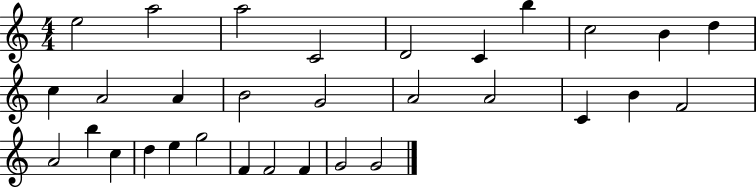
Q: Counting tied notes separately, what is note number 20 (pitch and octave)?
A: F4